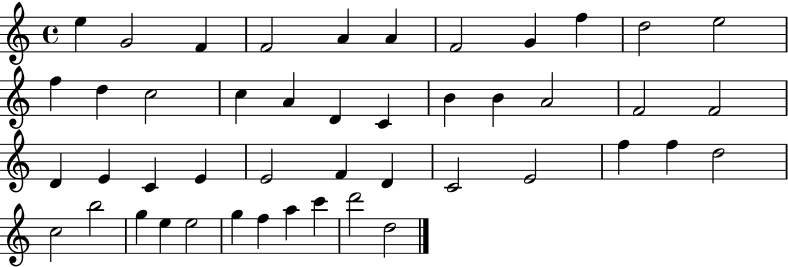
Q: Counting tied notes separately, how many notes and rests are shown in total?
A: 46